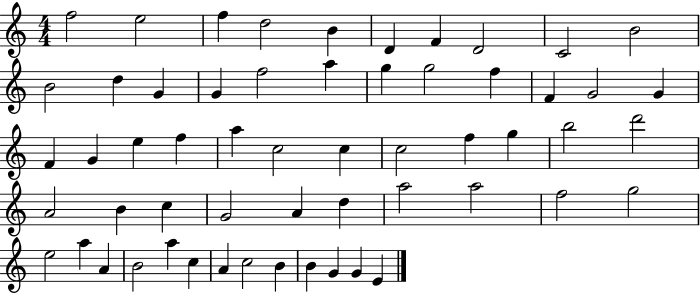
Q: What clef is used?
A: treble